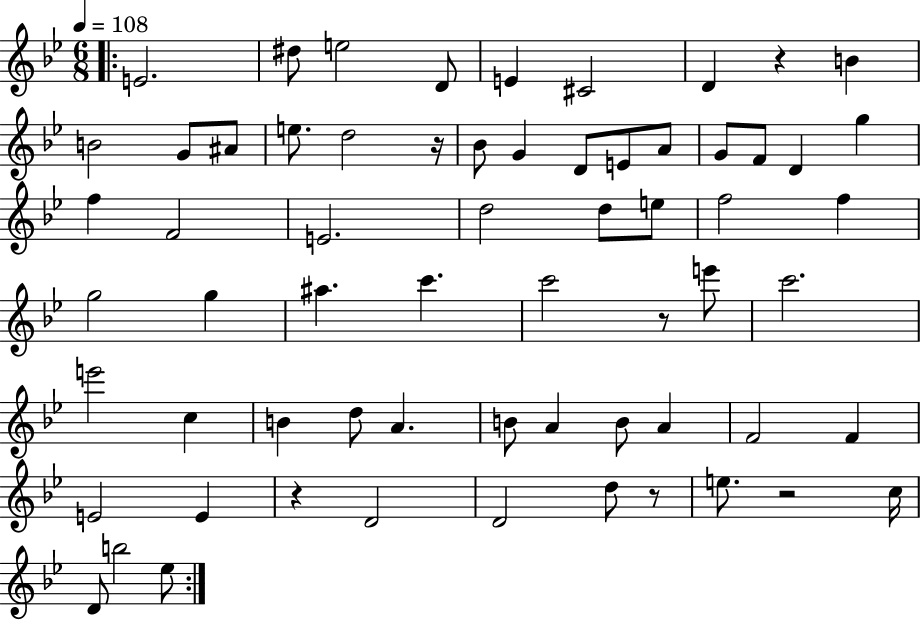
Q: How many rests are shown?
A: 6